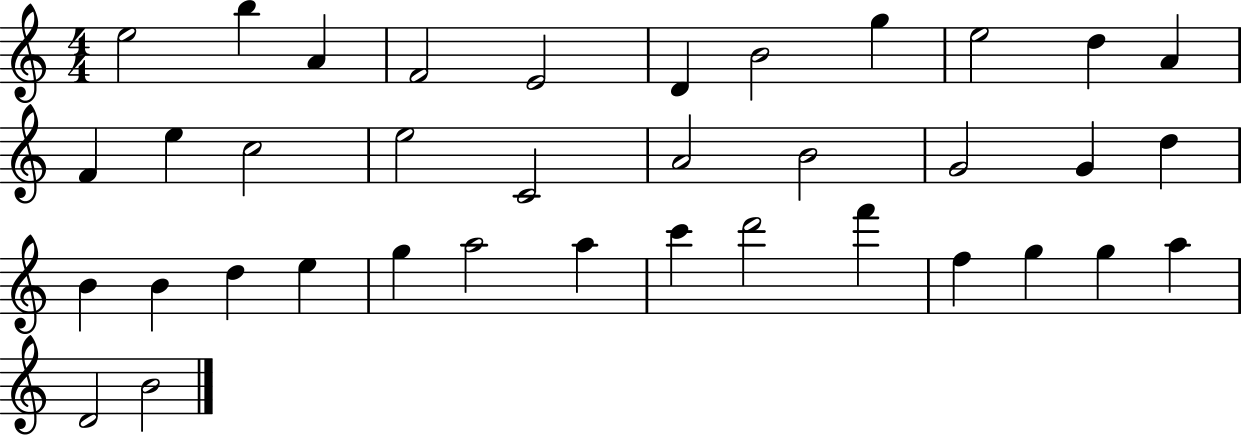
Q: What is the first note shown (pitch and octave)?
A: E5